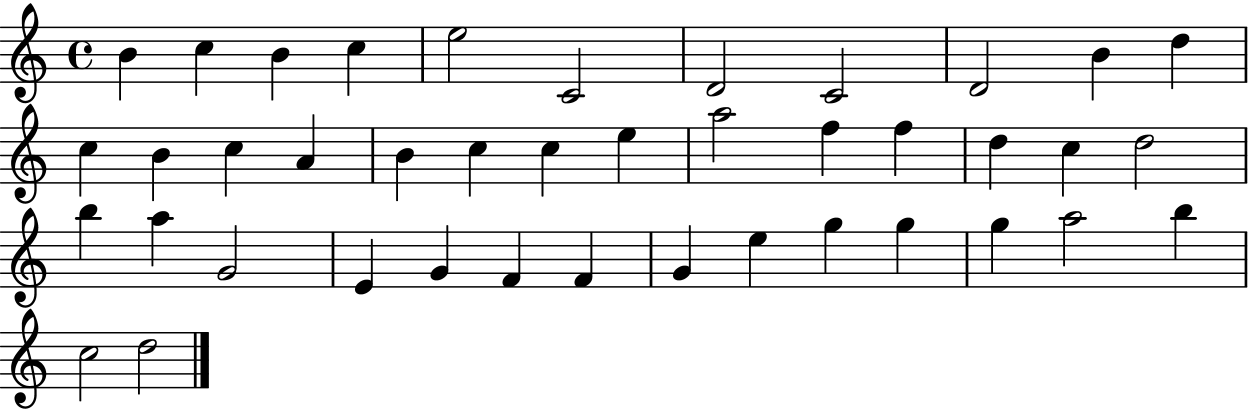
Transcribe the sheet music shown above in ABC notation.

X:1
T:
M:C
L:1/8
K:C
B2 c2 B2 c2 | e4 C4 | D4 C4 | D4 B2 d2 |
c2 B2 c2 A2 | B2 c2 c2 e2 | a4 f2 f2 | d2 c2 d4 |
b2 a2 G4 | E2 G2 F2 F2 | G2 e2 g2 g2 | g2 a4 b2 |
c4 d4 |]